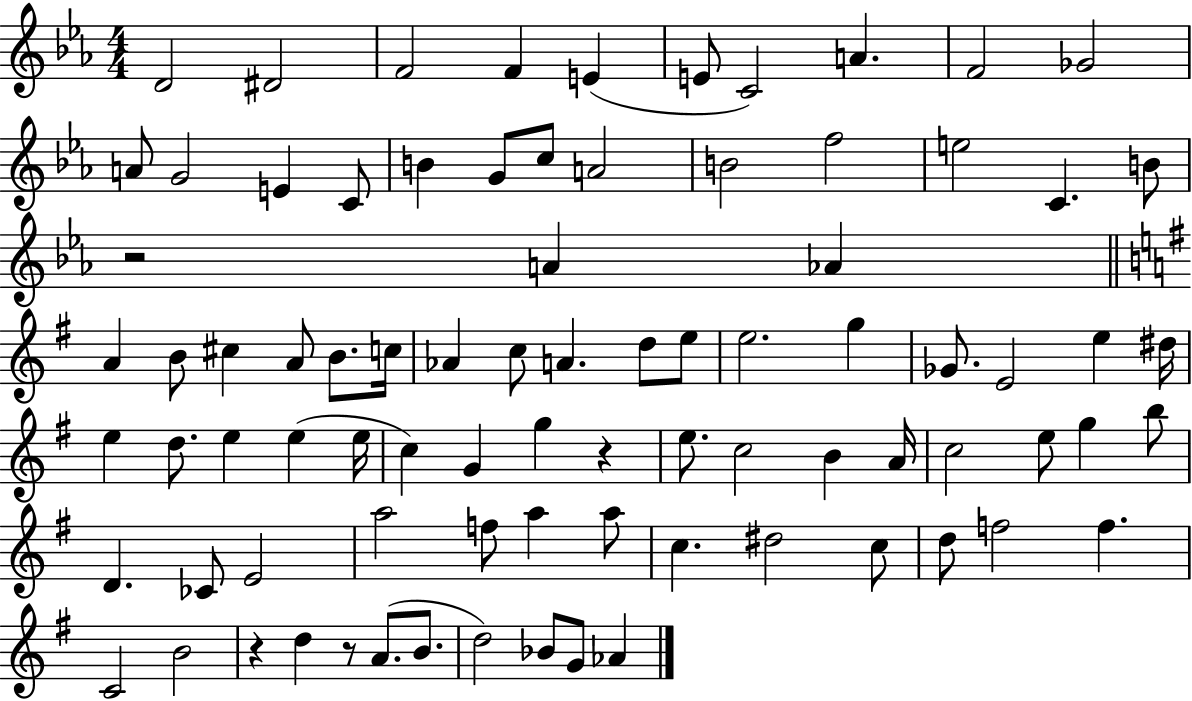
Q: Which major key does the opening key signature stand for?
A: Eb major